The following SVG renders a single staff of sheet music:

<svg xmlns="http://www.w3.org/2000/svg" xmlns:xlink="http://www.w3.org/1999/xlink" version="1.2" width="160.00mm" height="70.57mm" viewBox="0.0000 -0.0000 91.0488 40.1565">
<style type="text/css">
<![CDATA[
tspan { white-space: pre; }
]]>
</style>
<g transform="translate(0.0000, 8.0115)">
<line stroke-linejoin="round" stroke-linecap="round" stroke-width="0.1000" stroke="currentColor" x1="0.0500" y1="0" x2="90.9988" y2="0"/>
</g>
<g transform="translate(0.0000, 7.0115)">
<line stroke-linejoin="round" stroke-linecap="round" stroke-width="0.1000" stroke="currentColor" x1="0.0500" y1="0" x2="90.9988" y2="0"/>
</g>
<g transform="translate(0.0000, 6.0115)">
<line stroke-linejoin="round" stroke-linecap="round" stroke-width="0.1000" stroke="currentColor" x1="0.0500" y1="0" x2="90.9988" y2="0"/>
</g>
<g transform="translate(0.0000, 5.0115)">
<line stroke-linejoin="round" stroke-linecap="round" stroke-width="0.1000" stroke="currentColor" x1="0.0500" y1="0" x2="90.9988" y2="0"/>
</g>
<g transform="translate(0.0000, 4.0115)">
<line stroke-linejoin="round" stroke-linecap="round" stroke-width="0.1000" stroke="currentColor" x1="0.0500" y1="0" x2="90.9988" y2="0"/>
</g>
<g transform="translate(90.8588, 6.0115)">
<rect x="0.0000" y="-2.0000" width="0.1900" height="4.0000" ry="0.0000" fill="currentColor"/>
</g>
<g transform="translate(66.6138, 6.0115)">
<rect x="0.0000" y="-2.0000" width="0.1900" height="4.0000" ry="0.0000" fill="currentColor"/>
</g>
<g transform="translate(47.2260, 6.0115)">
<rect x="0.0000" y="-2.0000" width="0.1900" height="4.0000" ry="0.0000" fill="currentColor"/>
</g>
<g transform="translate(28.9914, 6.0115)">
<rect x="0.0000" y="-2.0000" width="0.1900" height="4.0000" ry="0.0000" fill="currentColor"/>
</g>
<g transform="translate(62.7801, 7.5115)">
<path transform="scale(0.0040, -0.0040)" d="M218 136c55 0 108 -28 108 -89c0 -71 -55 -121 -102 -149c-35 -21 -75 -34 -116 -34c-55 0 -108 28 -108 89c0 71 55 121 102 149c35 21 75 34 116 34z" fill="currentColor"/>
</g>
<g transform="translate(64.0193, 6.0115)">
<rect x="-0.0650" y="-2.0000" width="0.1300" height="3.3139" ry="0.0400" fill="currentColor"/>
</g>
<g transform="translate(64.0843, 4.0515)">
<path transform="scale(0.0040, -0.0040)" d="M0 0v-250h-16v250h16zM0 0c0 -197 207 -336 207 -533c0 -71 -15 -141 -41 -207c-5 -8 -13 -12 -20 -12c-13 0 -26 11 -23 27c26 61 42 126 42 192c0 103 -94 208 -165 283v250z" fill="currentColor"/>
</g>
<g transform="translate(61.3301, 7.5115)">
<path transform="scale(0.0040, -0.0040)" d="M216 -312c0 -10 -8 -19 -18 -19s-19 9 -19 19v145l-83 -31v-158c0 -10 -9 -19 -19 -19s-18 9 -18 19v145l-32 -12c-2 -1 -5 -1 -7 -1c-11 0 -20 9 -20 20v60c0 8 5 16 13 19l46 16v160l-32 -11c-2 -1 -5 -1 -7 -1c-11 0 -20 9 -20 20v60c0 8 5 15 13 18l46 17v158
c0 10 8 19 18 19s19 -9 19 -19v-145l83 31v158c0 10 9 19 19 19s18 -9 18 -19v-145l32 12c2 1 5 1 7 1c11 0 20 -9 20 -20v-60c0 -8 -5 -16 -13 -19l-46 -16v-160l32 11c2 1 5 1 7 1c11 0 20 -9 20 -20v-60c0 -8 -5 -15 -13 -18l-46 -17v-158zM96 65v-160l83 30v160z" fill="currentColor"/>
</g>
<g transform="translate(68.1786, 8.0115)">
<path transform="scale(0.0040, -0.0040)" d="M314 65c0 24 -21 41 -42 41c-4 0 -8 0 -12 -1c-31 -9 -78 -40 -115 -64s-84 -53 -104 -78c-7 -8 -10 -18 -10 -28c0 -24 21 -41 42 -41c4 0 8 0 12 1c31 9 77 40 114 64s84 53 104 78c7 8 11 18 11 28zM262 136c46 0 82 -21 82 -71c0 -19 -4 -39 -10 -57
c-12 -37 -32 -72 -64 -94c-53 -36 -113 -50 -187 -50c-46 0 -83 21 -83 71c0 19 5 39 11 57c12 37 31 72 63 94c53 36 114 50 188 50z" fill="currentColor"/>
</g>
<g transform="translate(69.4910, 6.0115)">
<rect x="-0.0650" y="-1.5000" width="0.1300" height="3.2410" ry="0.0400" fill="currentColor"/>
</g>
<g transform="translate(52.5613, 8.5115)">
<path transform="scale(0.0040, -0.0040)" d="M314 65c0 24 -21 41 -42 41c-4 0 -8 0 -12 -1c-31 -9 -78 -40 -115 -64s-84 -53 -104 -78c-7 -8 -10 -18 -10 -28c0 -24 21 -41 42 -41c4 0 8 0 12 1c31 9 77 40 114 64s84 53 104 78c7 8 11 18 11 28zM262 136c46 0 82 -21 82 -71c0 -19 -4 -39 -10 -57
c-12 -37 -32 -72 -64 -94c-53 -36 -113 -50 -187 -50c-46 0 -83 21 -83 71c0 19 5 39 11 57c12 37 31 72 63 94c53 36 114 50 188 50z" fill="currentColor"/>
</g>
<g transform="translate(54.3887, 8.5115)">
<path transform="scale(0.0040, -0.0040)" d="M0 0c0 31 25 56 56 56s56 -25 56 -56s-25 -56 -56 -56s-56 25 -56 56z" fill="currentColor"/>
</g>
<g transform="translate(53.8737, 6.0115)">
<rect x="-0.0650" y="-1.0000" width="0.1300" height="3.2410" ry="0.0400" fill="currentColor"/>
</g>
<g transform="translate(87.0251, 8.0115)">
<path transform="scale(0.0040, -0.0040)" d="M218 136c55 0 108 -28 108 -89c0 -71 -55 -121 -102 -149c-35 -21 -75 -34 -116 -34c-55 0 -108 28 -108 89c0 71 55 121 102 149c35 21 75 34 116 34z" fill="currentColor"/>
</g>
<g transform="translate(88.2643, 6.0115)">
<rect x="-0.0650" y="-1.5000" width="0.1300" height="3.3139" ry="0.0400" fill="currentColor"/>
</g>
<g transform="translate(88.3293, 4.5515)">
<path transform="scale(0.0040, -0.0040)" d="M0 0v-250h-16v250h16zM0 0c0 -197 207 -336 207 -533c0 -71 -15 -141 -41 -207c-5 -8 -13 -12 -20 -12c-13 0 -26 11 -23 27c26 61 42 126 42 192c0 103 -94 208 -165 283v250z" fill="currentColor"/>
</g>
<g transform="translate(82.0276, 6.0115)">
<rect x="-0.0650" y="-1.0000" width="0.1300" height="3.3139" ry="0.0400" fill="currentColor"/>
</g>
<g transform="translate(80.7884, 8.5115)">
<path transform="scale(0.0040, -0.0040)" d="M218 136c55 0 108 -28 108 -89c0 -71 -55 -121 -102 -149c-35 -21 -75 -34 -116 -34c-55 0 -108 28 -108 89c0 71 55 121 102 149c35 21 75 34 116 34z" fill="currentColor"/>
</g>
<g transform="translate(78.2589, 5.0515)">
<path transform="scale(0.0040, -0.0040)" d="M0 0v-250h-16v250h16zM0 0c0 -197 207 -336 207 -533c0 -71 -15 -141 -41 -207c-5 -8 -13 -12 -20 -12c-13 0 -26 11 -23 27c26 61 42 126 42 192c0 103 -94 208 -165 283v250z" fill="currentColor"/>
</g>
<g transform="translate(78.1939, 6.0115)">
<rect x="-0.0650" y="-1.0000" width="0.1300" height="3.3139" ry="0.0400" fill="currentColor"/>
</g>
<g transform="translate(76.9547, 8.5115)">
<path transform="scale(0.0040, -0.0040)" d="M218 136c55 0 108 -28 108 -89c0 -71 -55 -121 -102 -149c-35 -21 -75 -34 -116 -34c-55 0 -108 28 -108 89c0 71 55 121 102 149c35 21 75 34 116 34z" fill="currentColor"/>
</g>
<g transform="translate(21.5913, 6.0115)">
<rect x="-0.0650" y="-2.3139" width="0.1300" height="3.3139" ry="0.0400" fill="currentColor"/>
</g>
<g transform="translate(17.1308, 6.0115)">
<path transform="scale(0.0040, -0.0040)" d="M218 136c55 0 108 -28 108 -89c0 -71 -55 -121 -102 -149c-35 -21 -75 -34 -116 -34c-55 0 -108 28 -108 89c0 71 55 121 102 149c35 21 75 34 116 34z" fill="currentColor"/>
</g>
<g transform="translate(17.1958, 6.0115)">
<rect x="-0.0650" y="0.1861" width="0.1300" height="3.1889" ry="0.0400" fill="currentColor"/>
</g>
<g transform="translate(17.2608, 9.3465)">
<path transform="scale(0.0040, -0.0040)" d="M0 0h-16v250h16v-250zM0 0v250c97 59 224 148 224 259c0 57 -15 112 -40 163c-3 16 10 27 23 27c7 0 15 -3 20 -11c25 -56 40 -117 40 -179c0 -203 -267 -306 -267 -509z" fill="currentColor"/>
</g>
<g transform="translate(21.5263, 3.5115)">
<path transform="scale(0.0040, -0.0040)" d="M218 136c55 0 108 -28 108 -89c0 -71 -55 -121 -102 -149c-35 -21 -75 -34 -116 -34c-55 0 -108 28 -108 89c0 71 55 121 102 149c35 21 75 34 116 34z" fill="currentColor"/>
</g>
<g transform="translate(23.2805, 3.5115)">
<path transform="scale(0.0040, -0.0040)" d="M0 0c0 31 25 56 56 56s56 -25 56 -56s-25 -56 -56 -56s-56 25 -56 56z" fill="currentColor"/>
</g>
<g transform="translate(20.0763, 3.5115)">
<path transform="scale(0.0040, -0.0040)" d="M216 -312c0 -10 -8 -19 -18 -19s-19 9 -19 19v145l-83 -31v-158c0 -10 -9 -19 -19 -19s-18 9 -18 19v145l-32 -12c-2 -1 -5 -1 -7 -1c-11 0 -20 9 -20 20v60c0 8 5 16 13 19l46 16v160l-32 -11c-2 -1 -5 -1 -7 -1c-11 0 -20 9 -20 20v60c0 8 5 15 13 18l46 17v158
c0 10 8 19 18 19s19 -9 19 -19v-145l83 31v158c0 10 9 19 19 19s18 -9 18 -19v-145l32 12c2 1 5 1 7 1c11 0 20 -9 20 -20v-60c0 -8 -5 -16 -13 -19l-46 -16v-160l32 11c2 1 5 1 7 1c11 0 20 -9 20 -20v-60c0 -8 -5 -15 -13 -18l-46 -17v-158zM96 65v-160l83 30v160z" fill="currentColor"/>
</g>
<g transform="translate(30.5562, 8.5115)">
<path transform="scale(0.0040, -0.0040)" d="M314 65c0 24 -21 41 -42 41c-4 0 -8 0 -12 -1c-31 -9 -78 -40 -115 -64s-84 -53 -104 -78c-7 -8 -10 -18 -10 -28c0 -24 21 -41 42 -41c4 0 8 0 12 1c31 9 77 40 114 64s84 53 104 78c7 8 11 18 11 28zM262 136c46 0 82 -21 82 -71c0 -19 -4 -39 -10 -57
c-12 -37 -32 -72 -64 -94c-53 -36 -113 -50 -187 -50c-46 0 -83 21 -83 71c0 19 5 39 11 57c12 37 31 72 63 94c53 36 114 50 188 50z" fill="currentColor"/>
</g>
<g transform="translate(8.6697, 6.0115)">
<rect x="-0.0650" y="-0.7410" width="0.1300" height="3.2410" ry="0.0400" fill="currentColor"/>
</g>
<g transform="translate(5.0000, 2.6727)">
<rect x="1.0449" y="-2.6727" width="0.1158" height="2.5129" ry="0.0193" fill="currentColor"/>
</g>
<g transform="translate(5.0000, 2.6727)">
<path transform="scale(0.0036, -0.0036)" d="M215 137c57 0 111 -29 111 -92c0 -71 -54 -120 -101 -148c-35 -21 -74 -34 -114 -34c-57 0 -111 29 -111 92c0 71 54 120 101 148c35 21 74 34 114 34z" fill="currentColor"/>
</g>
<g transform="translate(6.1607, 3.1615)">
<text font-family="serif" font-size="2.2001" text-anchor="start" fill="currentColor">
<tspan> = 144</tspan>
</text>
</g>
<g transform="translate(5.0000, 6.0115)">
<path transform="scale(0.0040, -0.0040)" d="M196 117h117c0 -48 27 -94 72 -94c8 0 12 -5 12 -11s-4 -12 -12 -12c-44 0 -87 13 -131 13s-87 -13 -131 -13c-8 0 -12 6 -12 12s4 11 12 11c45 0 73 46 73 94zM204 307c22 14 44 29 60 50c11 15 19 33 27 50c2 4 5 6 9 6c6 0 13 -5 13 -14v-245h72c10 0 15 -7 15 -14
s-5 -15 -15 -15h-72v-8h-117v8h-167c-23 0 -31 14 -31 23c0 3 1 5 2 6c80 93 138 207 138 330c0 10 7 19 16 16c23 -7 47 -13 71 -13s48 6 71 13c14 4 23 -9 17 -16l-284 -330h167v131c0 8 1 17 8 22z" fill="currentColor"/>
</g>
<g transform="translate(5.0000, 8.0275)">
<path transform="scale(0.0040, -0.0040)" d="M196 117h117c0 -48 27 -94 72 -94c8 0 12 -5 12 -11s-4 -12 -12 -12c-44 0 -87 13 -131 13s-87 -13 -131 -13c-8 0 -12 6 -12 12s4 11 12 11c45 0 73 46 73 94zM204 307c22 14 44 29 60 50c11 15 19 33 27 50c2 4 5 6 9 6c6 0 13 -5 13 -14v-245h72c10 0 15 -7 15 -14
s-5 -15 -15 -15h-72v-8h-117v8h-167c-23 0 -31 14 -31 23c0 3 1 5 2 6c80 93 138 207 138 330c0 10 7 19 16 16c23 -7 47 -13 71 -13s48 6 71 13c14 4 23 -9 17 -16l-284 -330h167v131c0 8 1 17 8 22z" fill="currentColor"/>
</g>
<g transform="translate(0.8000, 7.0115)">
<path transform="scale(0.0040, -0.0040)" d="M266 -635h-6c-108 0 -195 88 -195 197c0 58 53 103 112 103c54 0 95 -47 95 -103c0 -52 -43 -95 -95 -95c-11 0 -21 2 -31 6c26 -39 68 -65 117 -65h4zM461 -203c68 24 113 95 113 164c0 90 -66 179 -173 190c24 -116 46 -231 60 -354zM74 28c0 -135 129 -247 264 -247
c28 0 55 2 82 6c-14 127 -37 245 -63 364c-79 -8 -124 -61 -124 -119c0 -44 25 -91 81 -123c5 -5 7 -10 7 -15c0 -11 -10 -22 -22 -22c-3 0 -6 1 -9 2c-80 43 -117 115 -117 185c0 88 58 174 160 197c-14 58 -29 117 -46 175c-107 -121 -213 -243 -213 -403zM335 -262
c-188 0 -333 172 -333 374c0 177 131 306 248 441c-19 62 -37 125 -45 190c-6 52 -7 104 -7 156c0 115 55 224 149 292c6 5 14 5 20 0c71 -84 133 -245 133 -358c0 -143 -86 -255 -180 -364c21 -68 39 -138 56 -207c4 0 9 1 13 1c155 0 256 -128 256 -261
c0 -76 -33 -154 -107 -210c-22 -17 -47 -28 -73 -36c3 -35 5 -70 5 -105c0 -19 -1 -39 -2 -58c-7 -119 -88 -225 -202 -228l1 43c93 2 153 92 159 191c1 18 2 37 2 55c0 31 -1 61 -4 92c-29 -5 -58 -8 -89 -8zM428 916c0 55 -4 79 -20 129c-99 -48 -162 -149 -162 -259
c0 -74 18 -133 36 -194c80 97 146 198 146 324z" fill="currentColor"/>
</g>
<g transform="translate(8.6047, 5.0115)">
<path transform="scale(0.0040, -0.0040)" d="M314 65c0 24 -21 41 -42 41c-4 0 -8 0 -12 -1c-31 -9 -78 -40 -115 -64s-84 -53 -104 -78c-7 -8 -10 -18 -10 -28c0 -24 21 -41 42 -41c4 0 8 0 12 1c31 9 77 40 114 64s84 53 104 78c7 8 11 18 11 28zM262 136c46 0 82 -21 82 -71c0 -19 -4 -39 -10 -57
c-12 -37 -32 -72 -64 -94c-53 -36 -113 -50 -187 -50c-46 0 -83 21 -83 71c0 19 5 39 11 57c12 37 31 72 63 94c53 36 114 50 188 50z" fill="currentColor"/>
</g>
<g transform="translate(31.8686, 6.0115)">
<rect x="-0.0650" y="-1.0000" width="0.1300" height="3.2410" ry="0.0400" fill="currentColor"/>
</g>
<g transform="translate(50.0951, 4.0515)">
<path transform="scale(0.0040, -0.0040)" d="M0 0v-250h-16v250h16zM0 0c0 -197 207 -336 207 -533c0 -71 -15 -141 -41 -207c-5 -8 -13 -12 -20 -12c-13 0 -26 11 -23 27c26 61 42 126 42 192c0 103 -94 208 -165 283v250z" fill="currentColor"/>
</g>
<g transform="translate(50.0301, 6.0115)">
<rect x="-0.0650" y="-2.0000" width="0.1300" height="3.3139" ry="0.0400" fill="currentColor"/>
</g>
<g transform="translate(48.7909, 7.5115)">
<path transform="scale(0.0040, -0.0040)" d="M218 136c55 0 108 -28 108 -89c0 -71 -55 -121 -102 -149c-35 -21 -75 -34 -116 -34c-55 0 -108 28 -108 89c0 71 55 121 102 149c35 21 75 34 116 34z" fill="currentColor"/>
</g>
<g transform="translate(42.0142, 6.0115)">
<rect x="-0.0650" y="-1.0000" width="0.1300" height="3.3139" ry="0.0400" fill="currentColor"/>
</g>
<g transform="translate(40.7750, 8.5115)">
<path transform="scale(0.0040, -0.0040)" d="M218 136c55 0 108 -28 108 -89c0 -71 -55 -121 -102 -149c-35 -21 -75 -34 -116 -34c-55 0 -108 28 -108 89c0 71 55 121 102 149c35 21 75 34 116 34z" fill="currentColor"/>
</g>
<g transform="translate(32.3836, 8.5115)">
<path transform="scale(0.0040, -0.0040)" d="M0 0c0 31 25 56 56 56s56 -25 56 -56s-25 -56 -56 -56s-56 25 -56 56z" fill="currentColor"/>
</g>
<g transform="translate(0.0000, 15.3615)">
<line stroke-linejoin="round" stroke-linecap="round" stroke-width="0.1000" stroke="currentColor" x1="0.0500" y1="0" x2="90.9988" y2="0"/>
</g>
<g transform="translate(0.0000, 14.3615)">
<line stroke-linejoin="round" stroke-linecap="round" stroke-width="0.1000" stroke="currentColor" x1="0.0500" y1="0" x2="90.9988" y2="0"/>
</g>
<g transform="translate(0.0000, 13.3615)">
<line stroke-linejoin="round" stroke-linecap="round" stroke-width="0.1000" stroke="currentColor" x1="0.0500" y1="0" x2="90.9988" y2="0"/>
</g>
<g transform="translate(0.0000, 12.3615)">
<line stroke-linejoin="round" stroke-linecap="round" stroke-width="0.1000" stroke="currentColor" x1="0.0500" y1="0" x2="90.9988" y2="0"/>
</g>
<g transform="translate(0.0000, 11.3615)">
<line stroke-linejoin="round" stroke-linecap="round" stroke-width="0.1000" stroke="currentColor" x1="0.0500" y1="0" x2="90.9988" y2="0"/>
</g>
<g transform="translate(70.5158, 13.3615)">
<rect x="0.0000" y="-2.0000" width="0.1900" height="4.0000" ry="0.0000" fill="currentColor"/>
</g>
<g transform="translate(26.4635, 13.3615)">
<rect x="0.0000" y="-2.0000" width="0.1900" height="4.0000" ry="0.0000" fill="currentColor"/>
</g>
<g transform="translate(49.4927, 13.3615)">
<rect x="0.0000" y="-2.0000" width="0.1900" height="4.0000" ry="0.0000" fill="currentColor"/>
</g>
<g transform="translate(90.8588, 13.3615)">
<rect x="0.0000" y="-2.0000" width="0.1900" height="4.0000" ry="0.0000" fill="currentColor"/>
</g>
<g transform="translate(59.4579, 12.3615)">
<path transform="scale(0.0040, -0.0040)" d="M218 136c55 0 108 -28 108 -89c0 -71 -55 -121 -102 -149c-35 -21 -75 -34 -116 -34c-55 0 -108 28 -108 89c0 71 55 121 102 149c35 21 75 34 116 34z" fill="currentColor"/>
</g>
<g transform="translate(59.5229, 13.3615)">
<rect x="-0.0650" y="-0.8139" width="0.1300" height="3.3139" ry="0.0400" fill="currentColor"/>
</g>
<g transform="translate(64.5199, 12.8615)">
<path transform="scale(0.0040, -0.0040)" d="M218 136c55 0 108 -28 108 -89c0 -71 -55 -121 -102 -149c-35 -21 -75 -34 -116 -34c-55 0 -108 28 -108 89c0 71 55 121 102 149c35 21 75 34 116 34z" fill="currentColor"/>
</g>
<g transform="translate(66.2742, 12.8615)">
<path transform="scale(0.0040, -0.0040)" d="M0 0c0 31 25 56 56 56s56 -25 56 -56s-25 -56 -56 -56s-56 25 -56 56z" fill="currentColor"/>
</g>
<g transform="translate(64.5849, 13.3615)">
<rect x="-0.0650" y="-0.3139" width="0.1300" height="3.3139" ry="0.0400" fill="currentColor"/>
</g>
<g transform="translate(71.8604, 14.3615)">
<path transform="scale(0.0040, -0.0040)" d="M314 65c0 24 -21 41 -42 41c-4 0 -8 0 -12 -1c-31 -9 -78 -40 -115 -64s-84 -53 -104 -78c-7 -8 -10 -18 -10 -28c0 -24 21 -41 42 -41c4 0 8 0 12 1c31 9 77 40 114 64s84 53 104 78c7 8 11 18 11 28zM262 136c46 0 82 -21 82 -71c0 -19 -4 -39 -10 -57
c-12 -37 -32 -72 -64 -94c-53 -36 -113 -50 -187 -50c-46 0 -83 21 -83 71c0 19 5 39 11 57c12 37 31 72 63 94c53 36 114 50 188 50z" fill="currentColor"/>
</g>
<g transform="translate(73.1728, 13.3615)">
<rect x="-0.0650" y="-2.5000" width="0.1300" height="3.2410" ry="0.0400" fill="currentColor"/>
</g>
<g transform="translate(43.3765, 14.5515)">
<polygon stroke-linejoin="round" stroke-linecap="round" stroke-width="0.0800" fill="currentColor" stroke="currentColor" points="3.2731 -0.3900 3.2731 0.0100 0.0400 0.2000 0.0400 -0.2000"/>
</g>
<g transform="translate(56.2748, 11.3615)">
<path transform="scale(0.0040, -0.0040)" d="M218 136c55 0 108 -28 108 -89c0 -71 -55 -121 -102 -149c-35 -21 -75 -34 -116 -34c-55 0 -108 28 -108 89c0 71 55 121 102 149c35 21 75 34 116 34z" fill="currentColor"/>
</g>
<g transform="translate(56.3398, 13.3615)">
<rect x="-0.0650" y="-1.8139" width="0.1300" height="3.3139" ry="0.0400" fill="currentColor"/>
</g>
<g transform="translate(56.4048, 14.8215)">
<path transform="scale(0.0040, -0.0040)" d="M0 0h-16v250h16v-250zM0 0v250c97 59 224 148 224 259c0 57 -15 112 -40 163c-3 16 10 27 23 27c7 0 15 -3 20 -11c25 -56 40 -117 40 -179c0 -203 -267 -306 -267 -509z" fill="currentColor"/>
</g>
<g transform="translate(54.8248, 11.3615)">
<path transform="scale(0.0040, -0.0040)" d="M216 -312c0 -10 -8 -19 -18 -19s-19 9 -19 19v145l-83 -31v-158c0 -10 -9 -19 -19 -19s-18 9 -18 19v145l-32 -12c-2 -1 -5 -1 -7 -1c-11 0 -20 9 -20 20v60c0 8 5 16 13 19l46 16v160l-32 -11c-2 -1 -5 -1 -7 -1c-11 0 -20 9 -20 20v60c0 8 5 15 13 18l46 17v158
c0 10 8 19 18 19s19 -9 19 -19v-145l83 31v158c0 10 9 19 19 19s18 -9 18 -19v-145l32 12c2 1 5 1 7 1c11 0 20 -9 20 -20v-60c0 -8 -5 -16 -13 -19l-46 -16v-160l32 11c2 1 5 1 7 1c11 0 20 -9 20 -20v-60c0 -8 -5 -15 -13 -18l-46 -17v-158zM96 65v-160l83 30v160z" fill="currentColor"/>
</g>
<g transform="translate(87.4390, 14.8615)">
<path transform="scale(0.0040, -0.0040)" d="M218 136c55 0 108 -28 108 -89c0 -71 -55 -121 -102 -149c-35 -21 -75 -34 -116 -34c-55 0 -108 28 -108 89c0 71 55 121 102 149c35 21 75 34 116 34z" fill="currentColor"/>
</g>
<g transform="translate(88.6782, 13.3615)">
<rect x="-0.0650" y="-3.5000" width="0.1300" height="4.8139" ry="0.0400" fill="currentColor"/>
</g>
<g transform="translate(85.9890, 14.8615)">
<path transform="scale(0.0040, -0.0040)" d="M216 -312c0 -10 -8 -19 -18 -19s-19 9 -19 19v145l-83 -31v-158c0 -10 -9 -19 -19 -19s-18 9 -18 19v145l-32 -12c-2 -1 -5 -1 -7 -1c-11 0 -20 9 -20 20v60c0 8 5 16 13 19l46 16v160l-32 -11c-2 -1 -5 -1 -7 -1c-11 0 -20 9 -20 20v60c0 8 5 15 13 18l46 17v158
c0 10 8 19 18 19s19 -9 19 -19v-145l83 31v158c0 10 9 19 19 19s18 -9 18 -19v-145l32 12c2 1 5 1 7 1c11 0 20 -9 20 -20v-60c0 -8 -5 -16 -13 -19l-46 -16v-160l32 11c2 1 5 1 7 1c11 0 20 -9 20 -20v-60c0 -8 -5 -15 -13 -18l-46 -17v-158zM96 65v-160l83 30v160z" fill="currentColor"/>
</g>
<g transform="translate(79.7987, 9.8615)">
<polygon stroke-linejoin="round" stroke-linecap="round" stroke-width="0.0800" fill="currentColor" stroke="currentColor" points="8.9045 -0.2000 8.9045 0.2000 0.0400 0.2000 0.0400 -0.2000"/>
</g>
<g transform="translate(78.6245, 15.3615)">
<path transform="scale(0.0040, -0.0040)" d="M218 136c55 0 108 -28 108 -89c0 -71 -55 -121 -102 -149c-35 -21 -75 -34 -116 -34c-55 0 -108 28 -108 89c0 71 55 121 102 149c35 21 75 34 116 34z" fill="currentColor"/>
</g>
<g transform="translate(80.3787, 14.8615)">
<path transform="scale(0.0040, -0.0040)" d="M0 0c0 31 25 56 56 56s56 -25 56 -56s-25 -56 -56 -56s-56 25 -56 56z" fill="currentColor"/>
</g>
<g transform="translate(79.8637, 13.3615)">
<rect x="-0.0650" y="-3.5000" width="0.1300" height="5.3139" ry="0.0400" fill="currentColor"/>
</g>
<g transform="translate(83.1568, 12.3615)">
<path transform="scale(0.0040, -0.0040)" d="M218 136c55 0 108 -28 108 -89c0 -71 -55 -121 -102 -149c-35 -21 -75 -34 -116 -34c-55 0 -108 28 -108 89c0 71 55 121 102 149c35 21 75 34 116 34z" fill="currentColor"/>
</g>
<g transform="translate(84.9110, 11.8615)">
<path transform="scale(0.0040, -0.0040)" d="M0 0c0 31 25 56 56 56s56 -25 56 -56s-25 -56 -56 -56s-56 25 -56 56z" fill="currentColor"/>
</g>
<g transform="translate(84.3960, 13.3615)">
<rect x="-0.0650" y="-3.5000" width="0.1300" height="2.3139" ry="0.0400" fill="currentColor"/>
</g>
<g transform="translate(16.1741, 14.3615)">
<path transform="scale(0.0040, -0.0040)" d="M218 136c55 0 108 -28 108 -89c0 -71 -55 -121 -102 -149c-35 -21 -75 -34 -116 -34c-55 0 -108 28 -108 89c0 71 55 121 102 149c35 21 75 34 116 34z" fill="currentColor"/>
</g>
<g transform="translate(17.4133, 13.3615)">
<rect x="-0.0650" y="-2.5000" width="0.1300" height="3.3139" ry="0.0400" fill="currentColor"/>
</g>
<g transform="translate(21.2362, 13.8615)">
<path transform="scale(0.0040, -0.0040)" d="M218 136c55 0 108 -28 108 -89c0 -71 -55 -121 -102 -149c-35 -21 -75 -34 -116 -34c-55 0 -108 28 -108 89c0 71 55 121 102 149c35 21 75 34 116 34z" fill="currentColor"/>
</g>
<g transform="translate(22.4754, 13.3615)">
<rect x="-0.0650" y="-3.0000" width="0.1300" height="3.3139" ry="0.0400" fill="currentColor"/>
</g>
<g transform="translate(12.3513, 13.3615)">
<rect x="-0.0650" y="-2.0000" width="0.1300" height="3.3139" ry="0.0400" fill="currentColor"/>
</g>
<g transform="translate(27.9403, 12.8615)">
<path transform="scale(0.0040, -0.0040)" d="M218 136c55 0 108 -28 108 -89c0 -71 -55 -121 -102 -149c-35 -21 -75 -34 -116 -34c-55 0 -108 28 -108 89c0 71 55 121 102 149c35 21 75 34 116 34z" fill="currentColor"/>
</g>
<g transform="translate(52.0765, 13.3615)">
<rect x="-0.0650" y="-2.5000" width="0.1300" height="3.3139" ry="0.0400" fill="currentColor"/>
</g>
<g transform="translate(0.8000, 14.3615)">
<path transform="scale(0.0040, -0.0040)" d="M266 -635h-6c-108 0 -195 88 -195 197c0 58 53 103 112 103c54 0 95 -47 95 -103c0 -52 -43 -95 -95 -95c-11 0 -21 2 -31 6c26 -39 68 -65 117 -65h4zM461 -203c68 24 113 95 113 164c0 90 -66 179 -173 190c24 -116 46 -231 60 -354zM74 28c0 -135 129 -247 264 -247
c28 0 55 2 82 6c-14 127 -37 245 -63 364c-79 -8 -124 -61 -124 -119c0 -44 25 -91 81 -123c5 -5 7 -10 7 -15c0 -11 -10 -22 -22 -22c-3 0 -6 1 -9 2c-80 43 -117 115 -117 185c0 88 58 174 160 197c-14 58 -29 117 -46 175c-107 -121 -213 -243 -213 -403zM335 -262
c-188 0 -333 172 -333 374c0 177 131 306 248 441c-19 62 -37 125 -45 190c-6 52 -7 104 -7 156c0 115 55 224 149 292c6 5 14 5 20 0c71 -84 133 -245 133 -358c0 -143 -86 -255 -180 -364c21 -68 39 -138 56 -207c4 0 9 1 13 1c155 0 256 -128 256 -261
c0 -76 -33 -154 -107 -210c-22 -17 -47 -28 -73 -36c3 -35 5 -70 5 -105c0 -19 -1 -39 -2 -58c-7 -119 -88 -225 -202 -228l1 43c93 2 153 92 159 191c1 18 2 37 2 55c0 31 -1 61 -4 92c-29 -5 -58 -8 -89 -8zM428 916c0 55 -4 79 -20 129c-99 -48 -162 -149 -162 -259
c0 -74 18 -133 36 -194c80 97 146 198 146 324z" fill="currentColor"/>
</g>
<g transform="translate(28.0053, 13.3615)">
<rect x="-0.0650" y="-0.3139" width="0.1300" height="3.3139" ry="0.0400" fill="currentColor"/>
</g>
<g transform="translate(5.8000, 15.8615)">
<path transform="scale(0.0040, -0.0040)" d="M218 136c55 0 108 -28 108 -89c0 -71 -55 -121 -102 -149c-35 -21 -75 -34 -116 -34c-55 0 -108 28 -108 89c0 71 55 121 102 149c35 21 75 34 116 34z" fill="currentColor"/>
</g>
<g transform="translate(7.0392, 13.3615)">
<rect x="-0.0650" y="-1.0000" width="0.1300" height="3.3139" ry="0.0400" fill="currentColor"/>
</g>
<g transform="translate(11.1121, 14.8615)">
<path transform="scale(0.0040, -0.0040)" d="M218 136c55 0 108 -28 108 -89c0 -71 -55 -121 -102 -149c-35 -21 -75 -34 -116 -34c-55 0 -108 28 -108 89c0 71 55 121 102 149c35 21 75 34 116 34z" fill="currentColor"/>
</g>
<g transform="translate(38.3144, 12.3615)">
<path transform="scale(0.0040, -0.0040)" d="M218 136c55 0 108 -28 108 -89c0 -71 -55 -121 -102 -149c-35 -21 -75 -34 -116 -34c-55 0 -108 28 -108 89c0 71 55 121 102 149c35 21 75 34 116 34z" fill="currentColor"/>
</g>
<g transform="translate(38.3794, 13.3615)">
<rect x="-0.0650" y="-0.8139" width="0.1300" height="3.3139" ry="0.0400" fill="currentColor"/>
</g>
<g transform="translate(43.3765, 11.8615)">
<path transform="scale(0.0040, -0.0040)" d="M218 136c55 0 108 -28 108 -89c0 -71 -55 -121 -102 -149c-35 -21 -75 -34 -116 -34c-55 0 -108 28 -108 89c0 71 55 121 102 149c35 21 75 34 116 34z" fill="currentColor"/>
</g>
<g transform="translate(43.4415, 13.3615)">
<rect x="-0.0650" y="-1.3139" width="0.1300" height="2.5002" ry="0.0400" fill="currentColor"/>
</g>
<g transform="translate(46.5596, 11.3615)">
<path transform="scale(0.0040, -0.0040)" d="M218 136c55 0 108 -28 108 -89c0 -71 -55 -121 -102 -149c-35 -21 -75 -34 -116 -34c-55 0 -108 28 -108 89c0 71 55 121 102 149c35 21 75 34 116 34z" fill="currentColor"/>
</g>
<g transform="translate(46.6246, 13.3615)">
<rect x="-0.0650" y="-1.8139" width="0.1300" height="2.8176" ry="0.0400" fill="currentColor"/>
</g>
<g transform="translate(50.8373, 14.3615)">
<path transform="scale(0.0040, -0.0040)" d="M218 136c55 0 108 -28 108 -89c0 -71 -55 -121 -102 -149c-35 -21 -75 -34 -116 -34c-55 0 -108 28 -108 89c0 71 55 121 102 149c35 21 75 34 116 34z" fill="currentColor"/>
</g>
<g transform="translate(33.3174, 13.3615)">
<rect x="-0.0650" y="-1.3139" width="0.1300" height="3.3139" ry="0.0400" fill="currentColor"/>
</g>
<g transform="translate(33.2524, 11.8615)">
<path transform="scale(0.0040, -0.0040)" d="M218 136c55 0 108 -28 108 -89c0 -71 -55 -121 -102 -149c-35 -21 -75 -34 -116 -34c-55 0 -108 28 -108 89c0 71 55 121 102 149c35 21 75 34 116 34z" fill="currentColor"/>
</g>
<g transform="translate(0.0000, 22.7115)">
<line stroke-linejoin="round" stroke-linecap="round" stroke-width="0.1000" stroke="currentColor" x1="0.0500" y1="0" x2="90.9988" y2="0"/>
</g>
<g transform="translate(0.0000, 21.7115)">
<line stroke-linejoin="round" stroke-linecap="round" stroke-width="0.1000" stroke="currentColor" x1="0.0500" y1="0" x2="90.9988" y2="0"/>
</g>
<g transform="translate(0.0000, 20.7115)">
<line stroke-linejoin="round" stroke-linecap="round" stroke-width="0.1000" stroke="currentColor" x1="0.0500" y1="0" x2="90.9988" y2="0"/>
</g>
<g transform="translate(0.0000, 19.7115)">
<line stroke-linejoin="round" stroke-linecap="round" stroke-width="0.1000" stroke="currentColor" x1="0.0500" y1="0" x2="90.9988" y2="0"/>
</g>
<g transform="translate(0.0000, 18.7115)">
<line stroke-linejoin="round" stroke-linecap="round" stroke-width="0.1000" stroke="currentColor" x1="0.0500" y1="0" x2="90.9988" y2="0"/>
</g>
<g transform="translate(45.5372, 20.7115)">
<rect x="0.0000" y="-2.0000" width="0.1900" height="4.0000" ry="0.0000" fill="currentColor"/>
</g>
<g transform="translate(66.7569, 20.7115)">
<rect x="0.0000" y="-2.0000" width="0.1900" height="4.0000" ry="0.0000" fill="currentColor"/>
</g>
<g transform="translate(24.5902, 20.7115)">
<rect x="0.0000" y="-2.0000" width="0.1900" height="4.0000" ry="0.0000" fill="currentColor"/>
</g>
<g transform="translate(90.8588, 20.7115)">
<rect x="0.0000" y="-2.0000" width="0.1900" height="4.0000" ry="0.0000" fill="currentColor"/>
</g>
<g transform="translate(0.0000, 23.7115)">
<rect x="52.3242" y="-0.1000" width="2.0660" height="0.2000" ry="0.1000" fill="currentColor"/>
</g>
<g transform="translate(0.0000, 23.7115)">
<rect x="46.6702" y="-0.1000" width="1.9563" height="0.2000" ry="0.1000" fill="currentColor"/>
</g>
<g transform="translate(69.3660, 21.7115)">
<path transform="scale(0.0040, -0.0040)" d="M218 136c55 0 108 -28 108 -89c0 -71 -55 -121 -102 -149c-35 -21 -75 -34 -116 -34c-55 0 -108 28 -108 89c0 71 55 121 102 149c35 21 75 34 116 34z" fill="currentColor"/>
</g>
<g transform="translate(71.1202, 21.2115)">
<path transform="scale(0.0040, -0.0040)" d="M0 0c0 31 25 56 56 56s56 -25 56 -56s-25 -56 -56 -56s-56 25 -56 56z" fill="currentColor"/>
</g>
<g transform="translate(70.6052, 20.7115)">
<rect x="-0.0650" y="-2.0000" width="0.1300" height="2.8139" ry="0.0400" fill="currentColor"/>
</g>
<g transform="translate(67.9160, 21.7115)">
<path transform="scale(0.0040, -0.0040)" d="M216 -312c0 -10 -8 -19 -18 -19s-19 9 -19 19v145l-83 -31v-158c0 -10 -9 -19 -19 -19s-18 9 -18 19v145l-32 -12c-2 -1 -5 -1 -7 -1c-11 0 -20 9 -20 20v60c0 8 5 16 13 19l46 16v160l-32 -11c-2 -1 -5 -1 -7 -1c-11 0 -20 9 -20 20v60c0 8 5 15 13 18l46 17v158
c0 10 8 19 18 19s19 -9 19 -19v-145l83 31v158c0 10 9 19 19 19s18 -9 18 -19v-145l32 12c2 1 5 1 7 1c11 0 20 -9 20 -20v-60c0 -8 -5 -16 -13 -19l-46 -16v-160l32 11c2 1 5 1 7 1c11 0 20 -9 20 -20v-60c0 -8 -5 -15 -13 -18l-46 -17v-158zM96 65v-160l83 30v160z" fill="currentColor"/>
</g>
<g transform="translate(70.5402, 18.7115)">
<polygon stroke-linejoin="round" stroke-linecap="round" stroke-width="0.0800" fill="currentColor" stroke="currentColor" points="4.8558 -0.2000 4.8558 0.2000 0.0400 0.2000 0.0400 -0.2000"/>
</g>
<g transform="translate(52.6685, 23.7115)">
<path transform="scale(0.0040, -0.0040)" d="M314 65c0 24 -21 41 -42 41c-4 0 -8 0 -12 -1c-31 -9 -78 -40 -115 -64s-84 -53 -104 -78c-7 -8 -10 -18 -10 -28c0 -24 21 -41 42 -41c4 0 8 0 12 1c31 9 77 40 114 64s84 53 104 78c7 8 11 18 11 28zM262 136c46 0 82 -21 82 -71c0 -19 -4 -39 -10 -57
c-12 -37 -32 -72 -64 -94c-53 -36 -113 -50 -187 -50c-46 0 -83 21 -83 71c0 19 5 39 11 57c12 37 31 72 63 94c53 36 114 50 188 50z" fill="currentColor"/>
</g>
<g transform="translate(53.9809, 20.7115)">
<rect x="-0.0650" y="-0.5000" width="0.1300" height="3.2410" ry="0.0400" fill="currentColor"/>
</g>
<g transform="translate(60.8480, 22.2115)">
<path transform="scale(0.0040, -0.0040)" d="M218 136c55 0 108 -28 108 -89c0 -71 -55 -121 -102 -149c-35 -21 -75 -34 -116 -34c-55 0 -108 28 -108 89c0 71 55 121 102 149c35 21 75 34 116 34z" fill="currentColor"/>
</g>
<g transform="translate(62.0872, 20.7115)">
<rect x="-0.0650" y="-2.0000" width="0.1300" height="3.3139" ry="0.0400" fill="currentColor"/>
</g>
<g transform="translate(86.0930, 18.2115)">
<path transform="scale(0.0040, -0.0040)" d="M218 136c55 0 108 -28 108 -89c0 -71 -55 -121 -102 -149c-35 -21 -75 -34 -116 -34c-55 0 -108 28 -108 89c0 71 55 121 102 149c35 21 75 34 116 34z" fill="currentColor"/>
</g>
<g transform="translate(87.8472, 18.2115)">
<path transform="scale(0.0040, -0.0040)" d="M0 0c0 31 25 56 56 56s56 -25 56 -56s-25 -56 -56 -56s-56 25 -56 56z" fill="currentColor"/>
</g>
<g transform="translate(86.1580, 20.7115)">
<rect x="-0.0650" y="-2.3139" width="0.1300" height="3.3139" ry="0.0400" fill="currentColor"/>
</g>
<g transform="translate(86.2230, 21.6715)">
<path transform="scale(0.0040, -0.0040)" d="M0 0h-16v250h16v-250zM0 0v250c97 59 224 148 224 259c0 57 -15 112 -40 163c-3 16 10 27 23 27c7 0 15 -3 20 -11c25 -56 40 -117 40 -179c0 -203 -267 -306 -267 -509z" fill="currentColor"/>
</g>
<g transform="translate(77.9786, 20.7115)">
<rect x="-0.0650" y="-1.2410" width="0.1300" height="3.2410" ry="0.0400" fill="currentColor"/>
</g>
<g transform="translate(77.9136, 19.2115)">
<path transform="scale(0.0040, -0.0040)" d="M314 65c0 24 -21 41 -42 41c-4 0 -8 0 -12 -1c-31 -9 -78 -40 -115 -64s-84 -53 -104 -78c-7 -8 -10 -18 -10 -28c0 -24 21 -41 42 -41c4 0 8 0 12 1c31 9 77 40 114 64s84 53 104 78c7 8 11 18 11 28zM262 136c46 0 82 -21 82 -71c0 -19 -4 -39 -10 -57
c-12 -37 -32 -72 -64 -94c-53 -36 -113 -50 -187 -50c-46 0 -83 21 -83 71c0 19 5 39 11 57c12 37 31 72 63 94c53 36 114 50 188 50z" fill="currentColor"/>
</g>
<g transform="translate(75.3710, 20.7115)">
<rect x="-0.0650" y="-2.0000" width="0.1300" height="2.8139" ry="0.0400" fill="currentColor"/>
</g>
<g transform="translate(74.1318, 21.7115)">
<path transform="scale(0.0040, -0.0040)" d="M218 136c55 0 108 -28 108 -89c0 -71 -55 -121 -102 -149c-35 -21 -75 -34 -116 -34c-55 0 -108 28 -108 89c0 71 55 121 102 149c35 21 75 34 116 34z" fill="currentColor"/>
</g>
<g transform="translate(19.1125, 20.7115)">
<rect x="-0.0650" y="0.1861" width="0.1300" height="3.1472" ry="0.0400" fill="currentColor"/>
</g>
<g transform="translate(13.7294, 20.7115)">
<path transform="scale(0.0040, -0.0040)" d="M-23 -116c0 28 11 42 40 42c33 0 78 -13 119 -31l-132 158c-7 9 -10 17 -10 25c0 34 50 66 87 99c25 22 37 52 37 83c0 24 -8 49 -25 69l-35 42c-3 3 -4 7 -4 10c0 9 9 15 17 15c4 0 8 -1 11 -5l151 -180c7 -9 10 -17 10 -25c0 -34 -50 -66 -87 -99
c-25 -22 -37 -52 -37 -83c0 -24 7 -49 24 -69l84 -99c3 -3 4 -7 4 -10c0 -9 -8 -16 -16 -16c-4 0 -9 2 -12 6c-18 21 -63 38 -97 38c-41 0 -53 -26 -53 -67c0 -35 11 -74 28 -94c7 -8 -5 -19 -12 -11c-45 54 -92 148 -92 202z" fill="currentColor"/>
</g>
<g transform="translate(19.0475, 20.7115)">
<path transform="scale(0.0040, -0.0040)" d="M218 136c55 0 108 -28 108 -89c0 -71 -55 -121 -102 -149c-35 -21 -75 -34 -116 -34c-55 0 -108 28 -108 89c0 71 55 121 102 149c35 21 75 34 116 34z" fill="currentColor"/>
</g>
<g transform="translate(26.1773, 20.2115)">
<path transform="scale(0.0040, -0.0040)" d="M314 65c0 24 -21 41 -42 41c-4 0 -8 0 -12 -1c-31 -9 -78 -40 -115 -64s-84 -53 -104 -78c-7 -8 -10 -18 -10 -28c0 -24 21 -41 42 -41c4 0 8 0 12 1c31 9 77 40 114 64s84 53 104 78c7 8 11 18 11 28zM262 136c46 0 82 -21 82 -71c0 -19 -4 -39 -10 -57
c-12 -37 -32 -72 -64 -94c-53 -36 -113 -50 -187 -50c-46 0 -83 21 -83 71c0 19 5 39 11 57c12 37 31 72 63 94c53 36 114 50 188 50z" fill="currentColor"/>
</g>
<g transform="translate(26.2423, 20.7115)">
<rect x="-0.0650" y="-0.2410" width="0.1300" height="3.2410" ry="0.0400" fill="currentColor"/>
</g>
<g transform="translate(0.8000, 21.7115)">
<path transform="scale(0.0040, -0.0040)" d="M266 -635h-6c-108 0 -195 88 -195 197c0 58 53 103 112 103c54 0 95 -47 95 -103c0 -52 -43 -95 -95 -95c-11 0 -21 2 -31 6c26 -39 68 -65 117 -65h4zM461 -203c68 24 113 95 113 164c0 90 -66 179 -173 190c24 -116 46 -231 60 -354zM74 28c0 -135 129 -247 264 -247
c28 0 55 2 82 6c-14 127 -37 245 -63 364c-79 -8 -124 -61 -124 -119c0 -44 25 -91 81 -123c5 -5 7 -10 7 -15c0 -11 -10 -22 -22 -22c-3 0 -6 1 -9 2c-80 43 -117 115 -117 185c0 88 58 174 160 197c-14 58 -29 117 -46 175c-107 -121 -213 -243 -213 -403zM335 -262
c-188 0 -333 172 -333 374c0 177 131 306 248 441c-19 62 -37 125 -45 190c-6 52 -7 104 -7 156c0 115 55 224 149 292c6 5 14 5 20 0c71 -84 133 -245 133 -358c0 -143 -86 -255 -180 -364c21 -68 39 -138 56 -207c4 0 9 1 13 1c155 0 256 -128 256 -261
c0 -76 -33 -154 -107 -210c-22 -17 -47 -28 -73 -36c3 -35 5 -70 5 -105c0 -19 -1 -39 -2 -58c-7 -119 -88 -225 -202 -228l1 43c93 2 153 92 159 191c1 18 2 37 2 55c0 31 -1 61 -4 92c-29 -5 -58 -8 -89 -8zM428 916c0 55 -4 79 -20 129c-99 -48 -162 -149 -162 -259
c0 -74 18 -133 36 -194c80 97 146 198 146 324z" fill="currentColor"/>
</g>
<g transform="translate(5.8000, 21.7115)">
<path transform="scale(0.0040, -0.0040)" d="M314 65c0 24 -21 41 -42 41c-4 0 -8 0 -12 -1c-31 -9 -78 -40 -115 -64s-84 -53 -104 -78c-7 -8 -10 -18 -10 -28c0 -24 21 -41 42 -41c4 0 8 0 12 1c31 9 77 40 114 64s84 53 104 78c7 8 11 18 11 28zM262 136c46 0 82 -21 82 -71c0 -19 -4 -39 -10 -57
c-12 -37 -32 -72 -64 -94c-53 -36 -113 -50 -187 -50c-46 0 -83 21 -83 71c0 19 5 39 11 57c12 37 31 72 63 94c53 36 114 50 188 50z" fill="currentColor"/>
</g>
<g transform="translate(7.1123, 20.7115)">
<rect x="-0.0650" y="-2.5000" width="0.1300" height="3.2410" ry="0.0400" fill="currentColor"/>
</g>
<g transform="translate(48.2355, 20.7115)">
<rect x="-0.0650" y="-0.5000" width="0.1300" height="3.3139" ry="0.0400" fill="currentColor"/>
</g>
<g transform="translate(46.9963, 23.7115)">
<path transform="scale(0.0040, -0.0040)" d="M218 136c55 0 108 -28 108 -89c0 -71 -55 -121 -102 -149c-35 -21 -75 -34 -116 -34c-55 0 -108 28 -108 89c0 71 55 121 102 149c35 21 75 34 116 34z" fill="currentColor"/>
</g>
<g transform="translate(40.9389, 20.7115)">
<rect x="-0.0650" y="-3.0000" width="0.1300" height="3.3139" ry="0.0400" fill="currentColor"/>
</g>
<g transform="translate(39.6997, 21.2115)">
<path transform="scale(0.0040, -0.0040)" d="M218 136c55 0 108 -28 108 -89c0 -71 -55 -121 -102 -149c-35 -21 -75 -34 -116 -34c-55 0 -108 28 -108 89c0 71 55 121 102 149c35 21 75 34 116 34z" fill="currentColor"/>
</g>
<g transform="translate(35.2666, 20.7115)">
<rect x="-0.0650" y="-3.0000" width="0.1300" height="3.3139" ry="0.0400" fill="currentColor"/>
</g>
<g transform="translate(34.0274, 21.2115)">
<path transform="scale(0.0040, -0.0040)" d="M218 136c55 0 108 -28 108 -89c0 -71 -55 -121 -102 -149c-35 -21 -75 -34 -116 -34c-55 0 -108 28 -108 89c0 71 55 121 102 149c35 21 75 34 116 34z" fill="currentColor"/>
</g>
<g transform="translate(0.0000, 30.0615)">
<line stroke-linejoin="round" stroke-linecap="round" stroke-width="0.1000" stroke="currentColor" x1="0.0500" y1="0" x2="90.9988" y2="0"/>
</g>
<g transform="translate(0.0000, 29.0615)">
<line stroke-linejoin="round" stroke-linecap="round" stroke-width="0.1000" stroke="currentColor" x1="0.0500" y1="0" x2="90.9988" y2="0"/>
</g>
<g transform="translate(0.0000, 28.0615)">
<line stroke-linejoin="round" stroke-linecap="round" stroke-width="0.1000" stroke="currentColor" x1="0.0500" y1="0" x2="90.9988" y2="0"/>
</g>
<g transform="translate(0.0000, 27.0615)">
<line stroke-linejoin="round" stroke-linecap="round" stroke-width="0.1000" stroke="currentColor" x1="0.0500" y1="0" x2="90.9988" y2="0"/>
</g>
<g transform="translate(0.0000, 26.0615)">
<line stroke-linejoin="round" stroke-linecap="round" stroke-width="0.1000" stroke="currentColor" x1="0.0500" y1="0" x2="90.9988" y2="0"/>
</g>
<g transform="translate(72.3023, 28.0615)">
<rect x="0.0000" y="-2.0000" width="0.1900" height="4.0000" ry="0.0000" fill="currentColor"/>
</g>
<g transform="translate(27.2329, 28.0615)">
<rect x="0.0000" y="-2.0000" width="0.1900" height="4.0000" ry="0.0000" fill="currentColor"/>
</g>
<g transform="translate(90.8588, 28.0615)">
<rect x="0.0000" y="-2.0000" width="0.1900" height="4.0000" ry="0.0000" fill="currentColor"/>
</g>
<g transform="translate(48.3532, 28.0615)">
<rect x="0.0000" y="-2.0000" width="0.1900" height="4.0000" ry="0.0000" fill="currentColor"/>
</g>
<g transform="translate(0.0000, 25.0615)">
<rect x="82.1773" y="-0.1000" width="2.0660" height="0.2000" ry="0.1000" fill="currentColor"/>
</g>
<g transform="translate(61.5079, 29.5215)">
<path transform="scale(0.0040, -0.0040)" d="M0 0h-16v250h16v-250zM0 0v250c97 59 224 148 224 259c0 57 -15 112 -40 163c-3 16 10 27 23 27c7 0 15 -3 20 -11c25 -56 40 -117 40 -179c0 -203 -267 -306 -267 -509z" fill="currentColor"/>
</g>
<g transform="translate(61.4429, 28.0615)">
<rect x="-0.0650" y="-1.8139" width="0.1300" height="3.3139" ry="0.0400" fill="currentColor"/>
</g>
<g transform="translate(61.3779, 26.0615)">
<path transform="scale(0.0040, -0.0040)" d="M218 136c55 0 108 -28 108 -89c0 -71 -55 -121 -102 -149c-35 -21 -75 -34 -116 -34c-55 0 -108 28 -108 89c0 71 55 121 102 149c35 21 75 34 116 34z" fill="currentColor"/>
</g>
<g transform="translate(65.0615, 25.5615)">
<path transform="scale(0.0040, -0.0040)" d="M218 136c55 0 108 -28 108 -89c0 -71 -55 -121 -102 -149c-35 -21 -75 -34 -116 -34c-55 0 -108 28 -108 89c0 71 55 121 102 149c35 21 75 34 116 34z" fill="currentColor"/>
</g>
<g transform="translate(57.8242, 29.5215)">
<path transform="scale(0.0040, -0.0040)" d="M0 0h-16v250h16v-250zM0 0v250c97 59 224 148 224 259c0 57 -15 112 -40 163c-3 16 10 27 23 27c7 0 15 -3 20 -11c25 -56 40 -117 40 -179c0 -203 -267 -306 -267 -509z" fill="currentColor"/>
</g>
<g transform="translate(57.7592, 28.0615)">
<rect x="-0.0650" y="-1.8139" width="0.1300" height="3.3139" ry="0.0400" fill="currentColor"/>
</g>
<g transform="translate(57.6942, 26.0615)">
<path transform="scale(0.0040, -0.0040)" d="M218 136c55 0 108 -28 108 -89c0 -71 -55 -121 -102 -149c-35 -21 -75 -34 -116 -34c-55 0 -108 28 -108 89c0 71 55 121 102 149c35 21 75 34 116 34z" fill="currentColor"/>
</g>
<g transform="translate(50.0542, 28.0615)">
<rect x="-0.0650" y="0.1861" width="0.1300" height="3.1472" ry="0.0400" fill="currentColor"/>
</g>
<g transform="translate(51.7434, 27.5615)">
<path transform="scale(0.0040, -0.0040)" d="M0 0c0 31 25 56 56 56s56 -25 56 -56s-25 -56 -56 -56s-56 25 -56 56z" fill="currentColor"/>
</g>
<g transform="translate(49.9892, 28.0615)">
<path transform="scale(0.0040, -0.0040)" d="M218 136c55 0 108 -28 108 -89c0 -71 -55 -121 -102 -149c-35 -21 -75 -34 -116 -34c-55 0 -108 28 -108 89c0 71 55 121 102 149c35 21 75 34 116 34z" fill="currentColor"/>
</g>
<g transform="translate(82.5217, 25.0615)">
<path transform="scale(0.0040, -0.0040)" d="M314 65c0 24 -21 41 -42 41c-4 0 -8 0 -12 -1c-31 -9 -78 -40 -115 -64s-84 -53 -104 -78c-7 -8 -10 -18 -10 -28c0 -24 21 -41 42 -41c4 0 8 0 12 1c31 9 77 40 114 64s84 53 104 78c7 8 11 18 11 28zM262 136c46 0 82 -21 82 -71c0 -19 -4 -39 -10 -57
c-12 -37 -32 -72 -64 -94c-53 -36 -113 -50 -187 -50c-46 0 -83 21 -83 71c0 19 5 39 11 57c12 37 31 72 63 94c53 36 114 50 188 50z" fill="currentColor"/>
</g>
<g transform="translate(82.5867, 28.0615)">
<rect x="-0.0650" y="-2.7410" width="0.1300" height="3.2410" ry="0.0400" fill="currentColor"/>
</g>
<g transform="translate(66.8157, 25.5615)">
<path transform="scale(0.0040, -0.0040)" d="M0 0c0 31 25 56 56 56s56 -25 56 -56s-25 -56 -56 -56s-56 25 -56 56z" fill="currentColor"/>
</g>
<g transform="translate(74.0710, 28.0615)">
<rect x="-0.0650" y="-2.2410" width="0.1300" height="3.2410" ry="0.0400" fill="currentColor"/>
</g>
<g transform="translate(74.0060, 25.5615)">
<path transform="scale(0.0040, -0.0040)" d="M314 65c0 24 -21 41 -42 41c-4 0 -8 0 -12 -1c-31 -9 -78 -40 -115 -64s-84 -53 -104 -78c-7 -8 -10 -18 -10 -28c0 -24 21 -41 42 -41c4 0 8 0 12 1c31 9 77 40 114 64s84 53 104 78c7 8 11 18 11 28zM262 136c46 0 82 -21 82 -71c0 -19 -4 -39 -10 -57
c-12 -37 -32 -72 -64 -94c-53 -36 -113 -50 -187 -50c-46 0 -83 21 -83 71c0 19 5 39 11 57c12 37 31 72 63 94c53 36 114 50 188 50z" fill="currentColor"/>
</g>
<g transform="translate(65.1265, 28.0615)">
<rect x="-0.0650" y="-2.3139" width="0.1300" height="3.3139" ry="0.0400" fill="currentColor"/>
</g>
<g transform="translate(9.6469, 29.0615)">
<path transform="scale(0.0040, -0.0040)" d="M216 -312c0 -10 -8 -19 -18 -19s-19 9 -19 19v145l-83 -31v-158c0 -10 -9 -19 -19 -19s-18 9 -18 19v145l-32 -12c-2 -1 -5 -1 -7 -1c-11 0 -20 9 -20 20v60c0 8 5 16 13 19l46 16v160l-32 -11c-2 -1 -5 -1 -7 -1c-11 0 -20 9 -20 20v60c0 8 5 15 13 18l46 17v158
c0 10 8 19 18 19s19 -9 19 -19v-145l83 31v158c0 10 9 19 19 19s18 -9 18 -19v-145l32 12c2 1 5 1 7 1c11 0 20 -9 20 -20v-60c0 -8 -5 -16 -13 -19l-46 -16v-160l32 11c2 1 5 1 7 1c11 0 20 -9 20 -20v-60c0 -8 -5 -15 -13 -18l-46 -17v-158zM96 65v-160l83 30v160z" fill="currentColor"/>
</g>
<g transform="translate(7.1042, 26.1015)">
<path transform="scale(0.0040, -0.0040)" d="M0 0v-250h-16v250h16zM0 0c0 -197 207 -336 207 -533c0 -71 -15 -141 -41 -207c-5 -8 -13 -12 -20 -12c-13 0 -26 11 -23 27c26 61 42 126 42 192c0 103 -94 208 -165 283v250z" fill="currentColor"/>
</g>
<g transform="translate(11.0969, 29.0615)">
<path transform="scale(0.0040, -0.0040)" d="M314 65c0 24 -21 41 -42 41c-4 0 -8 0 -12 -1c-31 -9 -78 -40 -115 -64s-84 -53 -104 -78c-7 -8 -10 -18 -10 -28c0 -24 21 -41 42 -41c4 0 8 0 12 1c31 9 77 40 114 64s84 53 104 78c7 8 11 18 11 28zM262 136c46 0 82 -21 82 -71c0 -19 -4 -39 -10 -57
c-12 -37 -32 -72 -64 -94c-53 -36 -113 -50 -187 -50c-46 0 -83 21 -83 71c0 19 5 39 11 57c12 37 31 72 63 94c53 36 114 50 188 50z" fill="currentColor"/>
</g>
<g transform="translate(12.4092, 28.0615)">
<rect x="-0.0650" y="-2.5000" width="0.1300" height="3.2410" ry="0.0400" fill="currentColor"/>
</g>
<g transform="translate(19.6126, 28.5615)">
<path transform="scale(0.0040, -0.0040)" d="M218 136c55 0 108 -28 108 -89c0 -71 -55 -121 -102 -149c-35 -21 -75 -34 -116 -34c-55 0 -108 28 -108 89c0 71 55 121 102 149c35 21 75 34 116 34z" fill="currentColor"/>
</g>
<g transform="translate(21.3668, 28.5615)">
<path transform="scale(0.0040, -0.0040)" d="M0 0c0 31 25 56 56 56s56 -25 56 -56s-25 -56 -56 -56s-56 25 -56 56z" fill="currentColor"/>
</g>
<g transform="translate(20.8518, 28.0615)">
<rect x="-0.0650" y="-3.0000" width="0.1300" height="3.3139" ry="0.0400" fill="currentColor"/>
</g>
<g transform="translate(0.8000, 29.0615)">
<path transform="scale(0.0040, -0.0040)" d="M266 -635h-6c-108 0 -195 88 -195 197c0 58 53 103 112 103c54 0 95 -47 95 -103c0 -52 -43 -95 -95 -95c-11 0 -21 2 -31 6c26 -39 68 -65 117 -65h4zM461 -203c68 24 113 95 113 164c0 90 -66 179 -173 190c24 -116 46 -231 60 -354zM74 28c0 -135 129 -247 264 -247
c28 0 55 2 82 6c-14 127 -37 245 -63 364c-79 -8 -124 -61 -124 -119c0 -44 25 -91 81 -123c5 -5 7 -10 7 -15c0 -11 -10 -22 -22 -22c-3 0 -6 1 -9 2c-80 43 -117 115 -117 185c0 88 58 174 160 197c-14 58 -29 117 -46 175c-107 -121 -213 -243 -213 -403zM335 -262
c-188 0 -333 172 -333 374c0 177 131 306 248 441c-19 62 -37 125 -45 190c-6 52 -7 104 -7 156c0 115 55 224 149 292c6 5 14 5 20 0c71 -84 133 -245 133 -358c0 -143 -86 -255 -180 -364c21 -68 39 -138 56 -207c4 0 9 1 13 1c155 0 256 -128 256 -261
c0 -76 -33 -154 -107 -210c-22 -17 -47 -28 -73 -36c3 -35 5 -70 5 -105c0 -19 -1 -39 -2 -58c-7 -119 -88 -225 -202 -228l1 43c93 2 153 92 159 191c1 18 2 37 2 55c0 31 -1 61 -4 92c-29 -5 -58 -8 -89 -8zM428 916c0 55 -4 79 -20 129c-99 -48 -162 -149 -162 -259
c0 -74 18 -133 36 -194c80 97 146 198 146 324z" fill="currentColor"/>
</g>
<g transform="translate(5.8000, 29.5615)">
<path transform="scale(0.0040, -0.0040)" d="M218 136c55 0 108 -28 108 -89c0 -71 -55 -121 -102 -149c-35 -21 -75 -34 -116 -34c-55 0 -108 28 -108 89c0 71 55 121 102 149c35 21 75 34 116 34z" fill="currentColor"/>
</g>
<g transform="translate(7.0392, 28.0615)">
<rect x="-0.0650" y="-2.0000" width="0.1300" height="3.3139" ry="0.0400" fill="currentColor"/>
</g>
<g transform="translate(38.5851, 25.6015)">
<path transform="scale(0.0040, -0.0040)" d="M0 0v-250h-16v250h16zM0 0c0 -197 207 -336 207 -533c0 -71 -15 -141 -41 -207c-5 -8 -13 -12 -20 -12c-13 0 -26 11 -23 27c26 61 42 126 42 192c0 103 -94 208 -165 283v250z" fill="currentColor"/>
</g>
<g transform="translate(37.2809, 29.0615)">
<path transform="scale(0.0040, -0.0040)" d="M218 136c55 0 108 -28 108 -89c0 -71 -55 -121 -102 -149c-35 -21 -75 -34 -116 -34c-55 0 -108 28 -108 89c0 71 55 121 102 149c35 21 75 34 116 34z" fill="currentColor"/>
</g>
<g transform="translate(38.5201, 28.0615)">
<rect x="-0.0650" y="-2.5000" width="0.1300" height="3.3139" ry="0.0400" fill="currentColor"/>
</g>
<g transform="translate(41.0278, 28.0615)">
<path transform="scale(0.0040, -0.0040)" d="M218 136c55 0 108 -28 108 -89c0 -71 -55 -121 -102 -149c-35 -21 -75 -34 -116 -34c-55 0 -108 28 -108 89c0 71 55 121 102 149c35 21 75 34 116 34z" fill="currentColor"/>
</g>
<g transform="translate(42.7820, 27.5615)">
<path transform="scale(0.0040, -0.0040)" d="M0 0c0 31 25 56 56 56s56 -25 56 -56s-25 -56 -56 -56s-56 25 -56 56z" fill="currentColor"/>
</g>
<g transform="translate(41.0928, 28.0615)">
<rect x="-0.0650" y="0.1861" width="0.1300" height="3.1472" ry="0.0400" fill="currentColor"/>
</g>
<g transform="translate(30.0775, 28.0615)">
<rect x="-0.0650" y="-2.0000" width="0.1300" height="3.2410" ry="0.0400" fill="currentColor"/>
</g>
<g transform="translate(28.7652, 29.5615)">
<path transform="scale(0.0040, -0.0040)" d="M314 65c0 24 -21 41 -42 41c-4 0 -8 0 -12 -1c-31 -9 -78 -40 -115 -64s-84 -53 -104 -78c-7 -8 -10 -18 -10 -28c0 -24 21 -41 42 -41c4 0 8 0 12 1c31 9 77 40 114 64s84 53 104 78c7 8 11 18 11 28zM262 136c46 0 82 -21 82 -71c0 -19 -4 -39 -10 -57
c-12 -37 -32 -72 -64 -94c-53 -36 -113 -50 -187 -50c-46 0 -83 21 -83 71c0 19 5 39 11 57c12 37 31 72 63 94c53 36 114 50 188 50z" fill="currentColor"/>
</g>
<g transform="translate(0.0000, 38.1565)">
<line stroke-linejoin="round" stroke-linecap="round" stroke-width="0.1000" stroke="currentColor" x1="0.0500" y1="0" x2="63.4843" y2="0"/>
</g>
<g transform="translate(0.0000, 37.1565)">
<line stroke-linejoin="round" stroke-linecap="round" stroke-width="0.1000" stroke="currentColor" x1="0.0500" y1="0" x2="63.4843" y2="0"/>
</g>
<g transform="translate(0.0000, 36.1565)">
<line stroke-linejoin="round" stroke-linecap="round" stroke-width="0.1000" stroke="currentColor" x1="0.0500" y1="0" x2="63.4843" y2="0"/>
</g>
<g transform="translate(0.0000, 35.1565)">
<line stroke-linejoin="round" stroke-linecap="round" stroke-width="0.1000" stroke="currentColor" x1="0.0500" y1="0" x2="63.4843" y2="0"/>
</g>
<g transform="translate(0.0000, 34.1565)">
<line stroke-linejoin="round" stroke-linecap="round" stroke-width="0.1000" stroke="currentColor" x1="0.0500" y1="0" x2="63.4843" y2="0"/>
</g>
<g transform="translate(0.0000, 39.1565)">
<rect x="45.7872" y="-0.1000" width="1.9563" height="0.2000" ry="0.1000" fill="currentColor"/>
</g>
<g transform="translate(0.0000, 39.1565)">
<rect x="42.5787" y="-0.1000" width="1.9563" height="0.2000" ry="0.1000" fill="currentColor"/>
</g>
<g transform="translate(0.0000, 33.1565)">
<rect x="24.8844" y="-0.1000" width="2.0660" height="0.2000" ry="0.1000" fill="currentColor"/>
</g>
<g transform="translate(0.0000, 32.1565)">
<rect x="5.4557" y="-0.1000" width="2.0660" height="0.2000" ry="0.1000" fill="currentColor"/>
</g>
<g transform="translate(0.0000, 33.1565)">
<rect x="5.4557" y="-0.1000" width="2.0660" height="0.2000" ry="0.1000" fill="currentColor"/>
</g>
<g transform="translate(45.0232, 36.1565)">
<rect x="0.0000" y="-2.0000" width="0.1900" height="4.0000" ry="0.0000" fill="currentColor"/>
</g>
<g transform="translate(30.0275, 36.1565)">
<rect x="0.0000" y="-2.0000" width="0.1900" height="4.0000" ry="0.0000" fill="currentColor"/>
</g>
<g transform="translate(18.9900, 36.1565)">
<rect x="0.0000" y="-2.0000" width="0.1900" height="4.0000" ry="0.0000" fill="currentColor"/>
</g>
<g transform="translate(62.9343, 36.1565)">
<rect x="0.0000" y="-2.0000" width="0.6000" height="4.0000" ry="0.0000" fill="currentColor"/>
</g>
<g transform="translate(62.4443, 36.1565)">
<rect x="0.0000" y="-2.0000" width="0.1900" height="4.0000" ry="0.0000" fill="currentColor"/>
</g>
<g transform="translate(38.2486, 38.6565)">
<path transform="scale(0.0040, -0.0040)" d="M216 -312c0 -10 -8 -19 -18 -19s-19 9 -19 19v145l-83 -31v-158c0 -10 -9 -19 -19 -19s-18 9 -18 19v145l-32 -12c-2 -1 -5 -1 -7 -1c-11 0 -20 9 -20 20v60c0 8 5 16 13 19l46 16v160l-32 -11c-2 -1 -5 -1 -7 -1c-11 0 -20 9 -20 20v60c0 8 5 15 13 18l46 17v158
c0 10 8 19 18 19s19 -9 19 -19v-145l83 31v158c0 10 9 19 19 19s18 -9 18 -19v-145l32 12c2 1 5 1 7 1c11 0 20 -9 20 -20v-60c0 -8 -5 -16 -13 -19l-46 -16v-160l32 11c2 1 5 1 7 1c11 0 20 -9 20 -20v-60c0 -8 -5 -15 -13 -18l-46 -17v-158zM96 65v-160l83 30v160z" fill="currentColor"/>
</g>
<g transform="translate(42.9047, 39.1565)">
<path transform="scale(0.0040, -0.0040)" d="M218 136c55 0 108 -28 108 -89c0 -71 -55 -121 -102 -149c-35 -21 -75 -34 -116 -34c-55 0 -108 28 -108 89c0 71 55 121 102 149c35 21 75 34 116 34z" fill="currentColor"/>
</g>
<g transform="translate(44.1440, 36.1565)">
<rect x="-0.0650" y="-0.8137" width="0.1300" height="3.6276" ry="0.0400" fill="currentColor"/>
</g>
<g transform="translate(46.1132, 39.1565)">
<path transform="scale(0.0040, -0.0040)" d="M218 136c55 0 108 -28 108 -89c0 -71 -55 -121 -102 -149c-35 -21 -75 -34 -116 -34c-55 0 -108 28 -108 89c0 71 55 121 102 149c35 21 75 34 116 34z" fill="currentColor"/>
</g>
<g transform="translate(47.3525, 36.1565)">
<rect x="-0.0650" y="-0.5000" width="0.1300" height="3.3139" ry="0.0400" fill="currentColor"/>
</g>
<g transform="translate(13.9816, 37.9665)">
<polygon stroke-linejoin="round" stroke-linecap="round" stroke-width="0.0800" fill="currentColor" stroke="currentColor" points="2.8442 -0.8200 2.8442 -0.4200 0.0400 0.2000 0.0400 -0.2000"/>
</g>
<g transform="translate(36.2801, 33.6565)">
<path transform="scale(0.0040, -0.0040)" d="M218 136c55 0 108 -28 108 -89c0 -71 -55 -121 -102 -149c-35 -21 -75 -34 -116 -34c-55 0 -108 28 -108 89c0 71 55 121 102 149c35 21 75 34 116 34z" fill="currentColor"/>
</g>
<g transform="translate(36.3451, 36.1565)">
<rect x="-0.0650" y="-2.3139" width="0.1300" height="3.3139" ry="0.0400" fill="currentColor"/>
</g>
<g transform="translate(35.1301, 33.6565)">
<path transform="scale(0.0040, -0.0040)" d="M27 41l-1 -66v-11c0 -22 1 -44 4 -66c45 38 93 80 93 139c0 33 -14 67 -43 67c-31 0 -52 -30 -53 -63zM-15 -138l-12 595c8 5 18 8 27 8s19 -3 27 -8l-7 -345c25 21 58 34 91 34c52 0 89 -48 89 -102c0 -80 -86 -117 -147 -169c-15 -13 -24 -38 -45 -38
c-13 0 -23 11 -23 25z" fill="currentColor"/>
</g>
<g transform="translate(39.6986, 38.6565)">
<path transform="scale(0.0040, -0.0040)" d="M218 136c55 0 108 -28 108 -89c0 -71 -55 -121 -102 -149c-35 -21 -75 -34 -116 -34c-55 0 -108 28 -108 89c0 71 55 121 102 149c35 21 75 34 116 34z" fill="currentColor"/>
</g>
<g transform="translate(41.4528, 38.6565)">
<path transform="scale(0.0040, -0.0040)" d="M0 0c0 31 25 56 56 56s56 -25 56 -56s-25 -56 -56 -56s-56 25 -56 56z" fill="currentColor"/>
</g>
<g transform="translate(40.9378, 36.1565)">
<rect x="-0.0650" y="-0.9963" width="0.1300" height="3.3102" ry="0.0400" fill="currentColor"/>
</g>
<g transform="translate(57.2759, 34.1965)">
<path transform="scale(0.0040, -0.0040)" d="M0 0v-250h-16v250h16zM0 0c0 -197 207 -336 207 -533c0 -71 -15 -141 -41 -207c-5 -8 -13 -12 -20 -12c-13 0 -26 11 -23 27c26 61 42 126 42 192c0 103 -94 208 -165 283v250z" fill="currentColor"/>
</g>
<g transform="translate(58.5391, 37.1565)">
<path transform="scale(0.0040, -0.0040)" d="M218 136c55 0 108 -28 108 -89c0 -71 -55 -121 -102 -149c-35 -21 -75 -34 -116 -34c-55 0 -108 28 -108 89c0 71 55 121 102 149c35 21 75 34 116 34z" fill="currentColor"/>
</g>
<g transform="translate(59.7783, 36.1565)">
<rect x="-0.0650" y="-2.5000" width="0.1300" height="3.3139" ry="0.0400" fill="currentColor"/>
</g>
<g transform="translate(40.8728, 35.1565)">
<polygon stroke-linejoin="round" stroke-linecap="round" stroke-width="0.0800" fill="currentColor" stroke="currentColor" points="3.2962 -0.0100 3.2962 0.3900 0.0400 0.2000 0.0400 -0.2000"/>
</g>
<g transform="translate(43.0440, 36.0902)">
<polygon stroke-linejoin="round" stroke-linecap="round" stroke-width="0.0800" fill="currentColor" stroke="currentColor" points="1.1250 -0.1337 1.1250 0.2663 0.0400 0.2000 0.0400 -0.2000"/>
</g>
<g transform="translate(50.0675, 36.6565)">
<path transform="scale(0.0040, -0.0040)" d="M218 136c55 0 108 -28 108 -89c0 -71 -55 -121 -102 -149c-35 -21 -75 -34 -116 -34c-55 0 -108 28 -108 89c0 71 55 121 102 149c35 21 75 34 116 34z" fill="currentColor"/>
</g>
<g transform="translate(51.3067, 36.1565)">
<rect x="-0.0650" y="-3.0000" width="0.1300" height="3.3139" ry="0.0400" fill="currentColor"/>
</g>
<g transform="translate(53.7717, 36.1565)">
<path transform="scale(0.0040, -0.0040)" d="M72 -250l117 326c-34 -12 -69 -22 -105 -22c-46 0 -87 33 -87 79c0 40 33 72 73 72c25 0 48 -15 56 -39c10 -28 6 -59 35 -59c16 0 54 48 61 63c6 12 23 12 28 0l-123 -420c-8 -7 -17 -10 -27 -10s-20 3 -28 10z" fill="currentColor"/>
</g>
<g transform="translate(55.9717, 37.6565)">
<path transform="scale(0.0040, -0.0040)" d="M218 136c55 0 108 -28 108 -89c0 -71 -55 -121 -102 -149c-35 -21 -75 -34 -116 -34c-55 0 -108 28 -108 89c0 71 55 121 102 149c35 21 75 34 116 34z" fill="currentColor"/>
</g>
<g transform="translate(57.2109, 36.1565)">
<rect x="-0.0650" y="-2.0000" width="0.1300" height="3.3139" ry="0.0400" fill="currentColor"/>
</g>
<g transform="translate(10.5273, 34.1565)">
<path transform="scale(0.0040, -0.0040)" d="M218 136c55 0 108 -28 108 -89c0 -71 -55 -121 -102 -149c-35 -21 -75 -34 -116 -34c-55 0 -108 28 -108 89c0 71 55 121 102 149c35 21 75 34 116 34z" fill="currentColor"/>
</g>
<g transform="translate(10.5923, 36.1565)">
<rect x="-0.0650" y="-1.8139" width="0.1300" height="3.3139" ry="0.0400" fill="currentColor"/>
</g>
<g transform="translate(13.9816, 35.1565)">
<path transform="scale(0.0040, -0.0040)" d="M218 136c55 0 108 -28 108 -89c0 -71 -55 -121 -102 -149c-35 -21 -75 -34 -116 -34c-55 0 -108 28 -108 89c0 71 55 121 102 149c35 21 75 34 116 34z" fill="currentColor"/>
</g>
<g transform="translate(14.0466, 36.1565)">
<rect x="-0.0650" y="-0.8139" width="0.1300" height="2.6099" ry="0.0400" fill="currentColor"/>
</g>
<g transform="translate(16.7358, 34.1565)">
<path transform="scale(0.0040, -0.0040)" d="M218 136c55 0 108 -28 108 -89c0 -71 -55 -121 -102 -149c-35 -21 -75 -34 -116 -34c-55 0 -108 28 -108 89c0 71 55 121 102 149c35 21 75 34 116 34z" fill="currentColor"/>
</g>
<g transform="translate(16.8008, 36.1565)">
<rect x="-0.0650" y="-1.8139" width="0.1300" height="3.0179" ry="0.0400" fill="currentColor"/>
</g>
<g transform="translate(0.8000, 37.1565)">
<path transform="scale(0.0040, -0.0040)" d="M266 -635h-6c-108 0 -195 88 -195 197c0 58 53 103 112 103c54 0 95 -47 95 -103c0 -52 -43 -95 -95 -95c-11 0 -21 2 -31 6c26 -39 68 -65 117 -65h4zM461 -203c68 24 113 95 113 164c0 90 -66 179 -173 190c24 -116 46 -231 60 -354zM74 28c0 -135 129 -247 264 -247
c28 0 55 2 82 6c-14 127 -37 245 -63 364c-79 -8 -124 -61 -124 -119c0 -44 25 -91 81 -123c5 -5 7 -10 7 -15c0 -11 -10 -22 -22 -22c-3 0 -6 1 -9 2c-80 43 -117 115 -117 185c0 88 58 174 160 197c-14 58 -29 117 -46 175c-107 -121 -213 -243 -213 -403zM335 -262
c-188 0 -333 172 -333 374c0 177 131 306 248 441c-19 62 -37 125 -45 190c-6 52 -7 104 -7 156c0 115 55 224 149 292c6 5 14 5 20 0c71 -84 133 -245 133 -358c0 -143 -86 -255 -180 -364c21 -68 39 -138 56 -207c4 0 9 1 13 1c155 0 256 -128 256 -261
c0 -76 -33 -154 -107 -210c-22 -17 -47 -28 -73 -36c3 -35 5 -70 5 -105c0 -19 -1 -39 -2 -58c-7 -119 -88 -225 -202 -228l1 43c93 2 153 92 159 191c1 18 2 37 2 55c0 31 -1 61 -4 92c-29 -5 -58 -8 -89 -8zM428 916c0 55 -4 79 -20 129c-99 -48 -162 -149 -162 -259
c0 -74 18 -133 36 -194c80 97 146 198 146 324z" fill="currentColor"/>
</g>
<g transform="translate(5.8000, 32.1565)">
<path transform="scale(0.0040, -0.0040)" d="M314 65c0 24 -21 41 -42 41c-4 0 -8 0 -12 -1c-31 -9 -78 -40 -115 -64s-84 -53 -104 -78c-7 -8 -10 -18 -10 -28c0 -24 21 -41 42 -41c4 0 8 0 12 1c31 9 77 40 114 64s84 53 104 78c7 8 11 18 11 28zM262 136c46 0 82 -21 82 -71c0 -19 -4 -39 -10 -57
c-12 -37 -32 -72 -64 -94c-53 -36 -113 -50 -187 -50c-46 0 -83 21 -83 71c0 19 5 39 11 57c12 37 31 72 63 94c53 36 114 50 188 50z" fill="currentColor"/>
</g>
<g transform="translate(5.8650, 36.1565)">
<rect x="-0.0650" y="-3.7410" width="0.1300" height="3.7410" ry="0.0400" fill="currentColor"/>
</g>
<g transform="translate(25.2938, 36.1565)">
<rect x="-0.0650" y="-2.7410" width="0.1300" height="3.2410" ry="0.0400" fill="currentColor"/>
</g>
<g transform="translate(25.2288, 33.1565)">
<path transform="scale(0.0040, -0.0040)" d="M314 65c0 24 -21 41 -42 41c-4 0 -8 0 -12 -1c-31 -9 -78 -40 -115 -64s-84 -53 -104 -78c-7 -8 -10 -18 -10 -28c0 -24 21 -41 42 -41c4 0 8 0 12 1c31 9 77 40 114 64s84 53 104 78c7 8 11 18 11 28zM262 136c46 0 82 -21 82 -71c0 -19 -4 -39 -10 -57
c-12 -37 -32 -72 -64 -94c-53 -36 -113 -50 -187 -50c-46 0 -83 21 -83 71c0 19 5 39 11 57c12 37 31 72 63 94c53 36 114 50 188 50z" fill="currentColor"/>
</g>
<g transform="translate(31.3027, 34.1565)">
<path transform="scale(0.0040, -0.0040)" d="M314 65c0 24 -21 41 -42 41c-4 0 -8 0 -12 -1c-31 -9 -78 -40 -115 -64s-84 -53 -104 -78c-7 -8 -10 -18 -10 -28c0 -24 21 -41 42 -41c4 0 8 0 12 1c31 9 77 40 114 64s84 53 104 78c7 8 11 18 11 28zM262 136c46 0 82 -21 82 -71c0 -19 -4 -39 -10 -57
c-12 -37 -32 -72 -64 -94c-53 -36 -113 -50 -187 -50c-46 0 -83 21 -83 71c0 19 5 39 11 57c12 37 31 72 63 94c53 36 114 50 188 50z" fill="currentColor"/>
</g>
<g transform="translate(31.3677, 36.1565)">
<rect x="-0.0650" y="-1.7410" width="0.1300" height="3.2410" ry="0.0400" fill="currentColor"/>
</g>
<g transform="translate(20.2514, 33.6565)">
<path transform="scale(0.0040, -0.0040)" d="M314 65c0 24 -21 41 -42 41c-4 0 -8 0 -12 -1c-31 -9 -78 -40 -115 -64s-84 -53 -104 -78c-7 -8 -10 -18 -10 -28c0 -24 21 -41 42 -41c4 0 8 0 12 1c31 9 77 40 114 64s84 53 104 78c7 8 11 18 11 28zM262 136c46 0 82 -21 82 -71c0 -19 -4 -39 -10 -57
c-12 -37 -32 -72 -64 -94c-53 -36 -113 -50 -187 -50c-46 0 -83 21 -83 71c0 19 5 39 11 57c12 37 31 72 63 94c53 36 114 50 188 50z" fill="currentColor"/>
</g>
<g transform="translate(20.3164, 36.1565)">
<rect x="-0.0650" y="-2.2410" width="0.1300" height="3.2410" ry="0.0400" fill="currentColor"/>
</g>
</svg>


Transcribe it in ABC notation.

X:1
T:
M:4/4
L:1/8
Q:1/4=144
K:C
d4 B ^g3 | D6 D2 | F D6 ^F | E4 D D2 E |
D2 F2 G2 A2 | c2 e2 d2 e f | G2 ^f d2 c3 | G4 E3/2 d3/2 ^F |
G4 z2 B2 | c4 A2 A2 | C2 C4 F2 | ^G3/2 ^G e4 =g3/2 |
F ^G4 A3 | F4 G B3 | B3 f f g3 | g4 a4 |
c'4 f2 d f | g4 a4 | f4 _g2 ^D3/2 C/2 | C2 A2 z F G2 |]